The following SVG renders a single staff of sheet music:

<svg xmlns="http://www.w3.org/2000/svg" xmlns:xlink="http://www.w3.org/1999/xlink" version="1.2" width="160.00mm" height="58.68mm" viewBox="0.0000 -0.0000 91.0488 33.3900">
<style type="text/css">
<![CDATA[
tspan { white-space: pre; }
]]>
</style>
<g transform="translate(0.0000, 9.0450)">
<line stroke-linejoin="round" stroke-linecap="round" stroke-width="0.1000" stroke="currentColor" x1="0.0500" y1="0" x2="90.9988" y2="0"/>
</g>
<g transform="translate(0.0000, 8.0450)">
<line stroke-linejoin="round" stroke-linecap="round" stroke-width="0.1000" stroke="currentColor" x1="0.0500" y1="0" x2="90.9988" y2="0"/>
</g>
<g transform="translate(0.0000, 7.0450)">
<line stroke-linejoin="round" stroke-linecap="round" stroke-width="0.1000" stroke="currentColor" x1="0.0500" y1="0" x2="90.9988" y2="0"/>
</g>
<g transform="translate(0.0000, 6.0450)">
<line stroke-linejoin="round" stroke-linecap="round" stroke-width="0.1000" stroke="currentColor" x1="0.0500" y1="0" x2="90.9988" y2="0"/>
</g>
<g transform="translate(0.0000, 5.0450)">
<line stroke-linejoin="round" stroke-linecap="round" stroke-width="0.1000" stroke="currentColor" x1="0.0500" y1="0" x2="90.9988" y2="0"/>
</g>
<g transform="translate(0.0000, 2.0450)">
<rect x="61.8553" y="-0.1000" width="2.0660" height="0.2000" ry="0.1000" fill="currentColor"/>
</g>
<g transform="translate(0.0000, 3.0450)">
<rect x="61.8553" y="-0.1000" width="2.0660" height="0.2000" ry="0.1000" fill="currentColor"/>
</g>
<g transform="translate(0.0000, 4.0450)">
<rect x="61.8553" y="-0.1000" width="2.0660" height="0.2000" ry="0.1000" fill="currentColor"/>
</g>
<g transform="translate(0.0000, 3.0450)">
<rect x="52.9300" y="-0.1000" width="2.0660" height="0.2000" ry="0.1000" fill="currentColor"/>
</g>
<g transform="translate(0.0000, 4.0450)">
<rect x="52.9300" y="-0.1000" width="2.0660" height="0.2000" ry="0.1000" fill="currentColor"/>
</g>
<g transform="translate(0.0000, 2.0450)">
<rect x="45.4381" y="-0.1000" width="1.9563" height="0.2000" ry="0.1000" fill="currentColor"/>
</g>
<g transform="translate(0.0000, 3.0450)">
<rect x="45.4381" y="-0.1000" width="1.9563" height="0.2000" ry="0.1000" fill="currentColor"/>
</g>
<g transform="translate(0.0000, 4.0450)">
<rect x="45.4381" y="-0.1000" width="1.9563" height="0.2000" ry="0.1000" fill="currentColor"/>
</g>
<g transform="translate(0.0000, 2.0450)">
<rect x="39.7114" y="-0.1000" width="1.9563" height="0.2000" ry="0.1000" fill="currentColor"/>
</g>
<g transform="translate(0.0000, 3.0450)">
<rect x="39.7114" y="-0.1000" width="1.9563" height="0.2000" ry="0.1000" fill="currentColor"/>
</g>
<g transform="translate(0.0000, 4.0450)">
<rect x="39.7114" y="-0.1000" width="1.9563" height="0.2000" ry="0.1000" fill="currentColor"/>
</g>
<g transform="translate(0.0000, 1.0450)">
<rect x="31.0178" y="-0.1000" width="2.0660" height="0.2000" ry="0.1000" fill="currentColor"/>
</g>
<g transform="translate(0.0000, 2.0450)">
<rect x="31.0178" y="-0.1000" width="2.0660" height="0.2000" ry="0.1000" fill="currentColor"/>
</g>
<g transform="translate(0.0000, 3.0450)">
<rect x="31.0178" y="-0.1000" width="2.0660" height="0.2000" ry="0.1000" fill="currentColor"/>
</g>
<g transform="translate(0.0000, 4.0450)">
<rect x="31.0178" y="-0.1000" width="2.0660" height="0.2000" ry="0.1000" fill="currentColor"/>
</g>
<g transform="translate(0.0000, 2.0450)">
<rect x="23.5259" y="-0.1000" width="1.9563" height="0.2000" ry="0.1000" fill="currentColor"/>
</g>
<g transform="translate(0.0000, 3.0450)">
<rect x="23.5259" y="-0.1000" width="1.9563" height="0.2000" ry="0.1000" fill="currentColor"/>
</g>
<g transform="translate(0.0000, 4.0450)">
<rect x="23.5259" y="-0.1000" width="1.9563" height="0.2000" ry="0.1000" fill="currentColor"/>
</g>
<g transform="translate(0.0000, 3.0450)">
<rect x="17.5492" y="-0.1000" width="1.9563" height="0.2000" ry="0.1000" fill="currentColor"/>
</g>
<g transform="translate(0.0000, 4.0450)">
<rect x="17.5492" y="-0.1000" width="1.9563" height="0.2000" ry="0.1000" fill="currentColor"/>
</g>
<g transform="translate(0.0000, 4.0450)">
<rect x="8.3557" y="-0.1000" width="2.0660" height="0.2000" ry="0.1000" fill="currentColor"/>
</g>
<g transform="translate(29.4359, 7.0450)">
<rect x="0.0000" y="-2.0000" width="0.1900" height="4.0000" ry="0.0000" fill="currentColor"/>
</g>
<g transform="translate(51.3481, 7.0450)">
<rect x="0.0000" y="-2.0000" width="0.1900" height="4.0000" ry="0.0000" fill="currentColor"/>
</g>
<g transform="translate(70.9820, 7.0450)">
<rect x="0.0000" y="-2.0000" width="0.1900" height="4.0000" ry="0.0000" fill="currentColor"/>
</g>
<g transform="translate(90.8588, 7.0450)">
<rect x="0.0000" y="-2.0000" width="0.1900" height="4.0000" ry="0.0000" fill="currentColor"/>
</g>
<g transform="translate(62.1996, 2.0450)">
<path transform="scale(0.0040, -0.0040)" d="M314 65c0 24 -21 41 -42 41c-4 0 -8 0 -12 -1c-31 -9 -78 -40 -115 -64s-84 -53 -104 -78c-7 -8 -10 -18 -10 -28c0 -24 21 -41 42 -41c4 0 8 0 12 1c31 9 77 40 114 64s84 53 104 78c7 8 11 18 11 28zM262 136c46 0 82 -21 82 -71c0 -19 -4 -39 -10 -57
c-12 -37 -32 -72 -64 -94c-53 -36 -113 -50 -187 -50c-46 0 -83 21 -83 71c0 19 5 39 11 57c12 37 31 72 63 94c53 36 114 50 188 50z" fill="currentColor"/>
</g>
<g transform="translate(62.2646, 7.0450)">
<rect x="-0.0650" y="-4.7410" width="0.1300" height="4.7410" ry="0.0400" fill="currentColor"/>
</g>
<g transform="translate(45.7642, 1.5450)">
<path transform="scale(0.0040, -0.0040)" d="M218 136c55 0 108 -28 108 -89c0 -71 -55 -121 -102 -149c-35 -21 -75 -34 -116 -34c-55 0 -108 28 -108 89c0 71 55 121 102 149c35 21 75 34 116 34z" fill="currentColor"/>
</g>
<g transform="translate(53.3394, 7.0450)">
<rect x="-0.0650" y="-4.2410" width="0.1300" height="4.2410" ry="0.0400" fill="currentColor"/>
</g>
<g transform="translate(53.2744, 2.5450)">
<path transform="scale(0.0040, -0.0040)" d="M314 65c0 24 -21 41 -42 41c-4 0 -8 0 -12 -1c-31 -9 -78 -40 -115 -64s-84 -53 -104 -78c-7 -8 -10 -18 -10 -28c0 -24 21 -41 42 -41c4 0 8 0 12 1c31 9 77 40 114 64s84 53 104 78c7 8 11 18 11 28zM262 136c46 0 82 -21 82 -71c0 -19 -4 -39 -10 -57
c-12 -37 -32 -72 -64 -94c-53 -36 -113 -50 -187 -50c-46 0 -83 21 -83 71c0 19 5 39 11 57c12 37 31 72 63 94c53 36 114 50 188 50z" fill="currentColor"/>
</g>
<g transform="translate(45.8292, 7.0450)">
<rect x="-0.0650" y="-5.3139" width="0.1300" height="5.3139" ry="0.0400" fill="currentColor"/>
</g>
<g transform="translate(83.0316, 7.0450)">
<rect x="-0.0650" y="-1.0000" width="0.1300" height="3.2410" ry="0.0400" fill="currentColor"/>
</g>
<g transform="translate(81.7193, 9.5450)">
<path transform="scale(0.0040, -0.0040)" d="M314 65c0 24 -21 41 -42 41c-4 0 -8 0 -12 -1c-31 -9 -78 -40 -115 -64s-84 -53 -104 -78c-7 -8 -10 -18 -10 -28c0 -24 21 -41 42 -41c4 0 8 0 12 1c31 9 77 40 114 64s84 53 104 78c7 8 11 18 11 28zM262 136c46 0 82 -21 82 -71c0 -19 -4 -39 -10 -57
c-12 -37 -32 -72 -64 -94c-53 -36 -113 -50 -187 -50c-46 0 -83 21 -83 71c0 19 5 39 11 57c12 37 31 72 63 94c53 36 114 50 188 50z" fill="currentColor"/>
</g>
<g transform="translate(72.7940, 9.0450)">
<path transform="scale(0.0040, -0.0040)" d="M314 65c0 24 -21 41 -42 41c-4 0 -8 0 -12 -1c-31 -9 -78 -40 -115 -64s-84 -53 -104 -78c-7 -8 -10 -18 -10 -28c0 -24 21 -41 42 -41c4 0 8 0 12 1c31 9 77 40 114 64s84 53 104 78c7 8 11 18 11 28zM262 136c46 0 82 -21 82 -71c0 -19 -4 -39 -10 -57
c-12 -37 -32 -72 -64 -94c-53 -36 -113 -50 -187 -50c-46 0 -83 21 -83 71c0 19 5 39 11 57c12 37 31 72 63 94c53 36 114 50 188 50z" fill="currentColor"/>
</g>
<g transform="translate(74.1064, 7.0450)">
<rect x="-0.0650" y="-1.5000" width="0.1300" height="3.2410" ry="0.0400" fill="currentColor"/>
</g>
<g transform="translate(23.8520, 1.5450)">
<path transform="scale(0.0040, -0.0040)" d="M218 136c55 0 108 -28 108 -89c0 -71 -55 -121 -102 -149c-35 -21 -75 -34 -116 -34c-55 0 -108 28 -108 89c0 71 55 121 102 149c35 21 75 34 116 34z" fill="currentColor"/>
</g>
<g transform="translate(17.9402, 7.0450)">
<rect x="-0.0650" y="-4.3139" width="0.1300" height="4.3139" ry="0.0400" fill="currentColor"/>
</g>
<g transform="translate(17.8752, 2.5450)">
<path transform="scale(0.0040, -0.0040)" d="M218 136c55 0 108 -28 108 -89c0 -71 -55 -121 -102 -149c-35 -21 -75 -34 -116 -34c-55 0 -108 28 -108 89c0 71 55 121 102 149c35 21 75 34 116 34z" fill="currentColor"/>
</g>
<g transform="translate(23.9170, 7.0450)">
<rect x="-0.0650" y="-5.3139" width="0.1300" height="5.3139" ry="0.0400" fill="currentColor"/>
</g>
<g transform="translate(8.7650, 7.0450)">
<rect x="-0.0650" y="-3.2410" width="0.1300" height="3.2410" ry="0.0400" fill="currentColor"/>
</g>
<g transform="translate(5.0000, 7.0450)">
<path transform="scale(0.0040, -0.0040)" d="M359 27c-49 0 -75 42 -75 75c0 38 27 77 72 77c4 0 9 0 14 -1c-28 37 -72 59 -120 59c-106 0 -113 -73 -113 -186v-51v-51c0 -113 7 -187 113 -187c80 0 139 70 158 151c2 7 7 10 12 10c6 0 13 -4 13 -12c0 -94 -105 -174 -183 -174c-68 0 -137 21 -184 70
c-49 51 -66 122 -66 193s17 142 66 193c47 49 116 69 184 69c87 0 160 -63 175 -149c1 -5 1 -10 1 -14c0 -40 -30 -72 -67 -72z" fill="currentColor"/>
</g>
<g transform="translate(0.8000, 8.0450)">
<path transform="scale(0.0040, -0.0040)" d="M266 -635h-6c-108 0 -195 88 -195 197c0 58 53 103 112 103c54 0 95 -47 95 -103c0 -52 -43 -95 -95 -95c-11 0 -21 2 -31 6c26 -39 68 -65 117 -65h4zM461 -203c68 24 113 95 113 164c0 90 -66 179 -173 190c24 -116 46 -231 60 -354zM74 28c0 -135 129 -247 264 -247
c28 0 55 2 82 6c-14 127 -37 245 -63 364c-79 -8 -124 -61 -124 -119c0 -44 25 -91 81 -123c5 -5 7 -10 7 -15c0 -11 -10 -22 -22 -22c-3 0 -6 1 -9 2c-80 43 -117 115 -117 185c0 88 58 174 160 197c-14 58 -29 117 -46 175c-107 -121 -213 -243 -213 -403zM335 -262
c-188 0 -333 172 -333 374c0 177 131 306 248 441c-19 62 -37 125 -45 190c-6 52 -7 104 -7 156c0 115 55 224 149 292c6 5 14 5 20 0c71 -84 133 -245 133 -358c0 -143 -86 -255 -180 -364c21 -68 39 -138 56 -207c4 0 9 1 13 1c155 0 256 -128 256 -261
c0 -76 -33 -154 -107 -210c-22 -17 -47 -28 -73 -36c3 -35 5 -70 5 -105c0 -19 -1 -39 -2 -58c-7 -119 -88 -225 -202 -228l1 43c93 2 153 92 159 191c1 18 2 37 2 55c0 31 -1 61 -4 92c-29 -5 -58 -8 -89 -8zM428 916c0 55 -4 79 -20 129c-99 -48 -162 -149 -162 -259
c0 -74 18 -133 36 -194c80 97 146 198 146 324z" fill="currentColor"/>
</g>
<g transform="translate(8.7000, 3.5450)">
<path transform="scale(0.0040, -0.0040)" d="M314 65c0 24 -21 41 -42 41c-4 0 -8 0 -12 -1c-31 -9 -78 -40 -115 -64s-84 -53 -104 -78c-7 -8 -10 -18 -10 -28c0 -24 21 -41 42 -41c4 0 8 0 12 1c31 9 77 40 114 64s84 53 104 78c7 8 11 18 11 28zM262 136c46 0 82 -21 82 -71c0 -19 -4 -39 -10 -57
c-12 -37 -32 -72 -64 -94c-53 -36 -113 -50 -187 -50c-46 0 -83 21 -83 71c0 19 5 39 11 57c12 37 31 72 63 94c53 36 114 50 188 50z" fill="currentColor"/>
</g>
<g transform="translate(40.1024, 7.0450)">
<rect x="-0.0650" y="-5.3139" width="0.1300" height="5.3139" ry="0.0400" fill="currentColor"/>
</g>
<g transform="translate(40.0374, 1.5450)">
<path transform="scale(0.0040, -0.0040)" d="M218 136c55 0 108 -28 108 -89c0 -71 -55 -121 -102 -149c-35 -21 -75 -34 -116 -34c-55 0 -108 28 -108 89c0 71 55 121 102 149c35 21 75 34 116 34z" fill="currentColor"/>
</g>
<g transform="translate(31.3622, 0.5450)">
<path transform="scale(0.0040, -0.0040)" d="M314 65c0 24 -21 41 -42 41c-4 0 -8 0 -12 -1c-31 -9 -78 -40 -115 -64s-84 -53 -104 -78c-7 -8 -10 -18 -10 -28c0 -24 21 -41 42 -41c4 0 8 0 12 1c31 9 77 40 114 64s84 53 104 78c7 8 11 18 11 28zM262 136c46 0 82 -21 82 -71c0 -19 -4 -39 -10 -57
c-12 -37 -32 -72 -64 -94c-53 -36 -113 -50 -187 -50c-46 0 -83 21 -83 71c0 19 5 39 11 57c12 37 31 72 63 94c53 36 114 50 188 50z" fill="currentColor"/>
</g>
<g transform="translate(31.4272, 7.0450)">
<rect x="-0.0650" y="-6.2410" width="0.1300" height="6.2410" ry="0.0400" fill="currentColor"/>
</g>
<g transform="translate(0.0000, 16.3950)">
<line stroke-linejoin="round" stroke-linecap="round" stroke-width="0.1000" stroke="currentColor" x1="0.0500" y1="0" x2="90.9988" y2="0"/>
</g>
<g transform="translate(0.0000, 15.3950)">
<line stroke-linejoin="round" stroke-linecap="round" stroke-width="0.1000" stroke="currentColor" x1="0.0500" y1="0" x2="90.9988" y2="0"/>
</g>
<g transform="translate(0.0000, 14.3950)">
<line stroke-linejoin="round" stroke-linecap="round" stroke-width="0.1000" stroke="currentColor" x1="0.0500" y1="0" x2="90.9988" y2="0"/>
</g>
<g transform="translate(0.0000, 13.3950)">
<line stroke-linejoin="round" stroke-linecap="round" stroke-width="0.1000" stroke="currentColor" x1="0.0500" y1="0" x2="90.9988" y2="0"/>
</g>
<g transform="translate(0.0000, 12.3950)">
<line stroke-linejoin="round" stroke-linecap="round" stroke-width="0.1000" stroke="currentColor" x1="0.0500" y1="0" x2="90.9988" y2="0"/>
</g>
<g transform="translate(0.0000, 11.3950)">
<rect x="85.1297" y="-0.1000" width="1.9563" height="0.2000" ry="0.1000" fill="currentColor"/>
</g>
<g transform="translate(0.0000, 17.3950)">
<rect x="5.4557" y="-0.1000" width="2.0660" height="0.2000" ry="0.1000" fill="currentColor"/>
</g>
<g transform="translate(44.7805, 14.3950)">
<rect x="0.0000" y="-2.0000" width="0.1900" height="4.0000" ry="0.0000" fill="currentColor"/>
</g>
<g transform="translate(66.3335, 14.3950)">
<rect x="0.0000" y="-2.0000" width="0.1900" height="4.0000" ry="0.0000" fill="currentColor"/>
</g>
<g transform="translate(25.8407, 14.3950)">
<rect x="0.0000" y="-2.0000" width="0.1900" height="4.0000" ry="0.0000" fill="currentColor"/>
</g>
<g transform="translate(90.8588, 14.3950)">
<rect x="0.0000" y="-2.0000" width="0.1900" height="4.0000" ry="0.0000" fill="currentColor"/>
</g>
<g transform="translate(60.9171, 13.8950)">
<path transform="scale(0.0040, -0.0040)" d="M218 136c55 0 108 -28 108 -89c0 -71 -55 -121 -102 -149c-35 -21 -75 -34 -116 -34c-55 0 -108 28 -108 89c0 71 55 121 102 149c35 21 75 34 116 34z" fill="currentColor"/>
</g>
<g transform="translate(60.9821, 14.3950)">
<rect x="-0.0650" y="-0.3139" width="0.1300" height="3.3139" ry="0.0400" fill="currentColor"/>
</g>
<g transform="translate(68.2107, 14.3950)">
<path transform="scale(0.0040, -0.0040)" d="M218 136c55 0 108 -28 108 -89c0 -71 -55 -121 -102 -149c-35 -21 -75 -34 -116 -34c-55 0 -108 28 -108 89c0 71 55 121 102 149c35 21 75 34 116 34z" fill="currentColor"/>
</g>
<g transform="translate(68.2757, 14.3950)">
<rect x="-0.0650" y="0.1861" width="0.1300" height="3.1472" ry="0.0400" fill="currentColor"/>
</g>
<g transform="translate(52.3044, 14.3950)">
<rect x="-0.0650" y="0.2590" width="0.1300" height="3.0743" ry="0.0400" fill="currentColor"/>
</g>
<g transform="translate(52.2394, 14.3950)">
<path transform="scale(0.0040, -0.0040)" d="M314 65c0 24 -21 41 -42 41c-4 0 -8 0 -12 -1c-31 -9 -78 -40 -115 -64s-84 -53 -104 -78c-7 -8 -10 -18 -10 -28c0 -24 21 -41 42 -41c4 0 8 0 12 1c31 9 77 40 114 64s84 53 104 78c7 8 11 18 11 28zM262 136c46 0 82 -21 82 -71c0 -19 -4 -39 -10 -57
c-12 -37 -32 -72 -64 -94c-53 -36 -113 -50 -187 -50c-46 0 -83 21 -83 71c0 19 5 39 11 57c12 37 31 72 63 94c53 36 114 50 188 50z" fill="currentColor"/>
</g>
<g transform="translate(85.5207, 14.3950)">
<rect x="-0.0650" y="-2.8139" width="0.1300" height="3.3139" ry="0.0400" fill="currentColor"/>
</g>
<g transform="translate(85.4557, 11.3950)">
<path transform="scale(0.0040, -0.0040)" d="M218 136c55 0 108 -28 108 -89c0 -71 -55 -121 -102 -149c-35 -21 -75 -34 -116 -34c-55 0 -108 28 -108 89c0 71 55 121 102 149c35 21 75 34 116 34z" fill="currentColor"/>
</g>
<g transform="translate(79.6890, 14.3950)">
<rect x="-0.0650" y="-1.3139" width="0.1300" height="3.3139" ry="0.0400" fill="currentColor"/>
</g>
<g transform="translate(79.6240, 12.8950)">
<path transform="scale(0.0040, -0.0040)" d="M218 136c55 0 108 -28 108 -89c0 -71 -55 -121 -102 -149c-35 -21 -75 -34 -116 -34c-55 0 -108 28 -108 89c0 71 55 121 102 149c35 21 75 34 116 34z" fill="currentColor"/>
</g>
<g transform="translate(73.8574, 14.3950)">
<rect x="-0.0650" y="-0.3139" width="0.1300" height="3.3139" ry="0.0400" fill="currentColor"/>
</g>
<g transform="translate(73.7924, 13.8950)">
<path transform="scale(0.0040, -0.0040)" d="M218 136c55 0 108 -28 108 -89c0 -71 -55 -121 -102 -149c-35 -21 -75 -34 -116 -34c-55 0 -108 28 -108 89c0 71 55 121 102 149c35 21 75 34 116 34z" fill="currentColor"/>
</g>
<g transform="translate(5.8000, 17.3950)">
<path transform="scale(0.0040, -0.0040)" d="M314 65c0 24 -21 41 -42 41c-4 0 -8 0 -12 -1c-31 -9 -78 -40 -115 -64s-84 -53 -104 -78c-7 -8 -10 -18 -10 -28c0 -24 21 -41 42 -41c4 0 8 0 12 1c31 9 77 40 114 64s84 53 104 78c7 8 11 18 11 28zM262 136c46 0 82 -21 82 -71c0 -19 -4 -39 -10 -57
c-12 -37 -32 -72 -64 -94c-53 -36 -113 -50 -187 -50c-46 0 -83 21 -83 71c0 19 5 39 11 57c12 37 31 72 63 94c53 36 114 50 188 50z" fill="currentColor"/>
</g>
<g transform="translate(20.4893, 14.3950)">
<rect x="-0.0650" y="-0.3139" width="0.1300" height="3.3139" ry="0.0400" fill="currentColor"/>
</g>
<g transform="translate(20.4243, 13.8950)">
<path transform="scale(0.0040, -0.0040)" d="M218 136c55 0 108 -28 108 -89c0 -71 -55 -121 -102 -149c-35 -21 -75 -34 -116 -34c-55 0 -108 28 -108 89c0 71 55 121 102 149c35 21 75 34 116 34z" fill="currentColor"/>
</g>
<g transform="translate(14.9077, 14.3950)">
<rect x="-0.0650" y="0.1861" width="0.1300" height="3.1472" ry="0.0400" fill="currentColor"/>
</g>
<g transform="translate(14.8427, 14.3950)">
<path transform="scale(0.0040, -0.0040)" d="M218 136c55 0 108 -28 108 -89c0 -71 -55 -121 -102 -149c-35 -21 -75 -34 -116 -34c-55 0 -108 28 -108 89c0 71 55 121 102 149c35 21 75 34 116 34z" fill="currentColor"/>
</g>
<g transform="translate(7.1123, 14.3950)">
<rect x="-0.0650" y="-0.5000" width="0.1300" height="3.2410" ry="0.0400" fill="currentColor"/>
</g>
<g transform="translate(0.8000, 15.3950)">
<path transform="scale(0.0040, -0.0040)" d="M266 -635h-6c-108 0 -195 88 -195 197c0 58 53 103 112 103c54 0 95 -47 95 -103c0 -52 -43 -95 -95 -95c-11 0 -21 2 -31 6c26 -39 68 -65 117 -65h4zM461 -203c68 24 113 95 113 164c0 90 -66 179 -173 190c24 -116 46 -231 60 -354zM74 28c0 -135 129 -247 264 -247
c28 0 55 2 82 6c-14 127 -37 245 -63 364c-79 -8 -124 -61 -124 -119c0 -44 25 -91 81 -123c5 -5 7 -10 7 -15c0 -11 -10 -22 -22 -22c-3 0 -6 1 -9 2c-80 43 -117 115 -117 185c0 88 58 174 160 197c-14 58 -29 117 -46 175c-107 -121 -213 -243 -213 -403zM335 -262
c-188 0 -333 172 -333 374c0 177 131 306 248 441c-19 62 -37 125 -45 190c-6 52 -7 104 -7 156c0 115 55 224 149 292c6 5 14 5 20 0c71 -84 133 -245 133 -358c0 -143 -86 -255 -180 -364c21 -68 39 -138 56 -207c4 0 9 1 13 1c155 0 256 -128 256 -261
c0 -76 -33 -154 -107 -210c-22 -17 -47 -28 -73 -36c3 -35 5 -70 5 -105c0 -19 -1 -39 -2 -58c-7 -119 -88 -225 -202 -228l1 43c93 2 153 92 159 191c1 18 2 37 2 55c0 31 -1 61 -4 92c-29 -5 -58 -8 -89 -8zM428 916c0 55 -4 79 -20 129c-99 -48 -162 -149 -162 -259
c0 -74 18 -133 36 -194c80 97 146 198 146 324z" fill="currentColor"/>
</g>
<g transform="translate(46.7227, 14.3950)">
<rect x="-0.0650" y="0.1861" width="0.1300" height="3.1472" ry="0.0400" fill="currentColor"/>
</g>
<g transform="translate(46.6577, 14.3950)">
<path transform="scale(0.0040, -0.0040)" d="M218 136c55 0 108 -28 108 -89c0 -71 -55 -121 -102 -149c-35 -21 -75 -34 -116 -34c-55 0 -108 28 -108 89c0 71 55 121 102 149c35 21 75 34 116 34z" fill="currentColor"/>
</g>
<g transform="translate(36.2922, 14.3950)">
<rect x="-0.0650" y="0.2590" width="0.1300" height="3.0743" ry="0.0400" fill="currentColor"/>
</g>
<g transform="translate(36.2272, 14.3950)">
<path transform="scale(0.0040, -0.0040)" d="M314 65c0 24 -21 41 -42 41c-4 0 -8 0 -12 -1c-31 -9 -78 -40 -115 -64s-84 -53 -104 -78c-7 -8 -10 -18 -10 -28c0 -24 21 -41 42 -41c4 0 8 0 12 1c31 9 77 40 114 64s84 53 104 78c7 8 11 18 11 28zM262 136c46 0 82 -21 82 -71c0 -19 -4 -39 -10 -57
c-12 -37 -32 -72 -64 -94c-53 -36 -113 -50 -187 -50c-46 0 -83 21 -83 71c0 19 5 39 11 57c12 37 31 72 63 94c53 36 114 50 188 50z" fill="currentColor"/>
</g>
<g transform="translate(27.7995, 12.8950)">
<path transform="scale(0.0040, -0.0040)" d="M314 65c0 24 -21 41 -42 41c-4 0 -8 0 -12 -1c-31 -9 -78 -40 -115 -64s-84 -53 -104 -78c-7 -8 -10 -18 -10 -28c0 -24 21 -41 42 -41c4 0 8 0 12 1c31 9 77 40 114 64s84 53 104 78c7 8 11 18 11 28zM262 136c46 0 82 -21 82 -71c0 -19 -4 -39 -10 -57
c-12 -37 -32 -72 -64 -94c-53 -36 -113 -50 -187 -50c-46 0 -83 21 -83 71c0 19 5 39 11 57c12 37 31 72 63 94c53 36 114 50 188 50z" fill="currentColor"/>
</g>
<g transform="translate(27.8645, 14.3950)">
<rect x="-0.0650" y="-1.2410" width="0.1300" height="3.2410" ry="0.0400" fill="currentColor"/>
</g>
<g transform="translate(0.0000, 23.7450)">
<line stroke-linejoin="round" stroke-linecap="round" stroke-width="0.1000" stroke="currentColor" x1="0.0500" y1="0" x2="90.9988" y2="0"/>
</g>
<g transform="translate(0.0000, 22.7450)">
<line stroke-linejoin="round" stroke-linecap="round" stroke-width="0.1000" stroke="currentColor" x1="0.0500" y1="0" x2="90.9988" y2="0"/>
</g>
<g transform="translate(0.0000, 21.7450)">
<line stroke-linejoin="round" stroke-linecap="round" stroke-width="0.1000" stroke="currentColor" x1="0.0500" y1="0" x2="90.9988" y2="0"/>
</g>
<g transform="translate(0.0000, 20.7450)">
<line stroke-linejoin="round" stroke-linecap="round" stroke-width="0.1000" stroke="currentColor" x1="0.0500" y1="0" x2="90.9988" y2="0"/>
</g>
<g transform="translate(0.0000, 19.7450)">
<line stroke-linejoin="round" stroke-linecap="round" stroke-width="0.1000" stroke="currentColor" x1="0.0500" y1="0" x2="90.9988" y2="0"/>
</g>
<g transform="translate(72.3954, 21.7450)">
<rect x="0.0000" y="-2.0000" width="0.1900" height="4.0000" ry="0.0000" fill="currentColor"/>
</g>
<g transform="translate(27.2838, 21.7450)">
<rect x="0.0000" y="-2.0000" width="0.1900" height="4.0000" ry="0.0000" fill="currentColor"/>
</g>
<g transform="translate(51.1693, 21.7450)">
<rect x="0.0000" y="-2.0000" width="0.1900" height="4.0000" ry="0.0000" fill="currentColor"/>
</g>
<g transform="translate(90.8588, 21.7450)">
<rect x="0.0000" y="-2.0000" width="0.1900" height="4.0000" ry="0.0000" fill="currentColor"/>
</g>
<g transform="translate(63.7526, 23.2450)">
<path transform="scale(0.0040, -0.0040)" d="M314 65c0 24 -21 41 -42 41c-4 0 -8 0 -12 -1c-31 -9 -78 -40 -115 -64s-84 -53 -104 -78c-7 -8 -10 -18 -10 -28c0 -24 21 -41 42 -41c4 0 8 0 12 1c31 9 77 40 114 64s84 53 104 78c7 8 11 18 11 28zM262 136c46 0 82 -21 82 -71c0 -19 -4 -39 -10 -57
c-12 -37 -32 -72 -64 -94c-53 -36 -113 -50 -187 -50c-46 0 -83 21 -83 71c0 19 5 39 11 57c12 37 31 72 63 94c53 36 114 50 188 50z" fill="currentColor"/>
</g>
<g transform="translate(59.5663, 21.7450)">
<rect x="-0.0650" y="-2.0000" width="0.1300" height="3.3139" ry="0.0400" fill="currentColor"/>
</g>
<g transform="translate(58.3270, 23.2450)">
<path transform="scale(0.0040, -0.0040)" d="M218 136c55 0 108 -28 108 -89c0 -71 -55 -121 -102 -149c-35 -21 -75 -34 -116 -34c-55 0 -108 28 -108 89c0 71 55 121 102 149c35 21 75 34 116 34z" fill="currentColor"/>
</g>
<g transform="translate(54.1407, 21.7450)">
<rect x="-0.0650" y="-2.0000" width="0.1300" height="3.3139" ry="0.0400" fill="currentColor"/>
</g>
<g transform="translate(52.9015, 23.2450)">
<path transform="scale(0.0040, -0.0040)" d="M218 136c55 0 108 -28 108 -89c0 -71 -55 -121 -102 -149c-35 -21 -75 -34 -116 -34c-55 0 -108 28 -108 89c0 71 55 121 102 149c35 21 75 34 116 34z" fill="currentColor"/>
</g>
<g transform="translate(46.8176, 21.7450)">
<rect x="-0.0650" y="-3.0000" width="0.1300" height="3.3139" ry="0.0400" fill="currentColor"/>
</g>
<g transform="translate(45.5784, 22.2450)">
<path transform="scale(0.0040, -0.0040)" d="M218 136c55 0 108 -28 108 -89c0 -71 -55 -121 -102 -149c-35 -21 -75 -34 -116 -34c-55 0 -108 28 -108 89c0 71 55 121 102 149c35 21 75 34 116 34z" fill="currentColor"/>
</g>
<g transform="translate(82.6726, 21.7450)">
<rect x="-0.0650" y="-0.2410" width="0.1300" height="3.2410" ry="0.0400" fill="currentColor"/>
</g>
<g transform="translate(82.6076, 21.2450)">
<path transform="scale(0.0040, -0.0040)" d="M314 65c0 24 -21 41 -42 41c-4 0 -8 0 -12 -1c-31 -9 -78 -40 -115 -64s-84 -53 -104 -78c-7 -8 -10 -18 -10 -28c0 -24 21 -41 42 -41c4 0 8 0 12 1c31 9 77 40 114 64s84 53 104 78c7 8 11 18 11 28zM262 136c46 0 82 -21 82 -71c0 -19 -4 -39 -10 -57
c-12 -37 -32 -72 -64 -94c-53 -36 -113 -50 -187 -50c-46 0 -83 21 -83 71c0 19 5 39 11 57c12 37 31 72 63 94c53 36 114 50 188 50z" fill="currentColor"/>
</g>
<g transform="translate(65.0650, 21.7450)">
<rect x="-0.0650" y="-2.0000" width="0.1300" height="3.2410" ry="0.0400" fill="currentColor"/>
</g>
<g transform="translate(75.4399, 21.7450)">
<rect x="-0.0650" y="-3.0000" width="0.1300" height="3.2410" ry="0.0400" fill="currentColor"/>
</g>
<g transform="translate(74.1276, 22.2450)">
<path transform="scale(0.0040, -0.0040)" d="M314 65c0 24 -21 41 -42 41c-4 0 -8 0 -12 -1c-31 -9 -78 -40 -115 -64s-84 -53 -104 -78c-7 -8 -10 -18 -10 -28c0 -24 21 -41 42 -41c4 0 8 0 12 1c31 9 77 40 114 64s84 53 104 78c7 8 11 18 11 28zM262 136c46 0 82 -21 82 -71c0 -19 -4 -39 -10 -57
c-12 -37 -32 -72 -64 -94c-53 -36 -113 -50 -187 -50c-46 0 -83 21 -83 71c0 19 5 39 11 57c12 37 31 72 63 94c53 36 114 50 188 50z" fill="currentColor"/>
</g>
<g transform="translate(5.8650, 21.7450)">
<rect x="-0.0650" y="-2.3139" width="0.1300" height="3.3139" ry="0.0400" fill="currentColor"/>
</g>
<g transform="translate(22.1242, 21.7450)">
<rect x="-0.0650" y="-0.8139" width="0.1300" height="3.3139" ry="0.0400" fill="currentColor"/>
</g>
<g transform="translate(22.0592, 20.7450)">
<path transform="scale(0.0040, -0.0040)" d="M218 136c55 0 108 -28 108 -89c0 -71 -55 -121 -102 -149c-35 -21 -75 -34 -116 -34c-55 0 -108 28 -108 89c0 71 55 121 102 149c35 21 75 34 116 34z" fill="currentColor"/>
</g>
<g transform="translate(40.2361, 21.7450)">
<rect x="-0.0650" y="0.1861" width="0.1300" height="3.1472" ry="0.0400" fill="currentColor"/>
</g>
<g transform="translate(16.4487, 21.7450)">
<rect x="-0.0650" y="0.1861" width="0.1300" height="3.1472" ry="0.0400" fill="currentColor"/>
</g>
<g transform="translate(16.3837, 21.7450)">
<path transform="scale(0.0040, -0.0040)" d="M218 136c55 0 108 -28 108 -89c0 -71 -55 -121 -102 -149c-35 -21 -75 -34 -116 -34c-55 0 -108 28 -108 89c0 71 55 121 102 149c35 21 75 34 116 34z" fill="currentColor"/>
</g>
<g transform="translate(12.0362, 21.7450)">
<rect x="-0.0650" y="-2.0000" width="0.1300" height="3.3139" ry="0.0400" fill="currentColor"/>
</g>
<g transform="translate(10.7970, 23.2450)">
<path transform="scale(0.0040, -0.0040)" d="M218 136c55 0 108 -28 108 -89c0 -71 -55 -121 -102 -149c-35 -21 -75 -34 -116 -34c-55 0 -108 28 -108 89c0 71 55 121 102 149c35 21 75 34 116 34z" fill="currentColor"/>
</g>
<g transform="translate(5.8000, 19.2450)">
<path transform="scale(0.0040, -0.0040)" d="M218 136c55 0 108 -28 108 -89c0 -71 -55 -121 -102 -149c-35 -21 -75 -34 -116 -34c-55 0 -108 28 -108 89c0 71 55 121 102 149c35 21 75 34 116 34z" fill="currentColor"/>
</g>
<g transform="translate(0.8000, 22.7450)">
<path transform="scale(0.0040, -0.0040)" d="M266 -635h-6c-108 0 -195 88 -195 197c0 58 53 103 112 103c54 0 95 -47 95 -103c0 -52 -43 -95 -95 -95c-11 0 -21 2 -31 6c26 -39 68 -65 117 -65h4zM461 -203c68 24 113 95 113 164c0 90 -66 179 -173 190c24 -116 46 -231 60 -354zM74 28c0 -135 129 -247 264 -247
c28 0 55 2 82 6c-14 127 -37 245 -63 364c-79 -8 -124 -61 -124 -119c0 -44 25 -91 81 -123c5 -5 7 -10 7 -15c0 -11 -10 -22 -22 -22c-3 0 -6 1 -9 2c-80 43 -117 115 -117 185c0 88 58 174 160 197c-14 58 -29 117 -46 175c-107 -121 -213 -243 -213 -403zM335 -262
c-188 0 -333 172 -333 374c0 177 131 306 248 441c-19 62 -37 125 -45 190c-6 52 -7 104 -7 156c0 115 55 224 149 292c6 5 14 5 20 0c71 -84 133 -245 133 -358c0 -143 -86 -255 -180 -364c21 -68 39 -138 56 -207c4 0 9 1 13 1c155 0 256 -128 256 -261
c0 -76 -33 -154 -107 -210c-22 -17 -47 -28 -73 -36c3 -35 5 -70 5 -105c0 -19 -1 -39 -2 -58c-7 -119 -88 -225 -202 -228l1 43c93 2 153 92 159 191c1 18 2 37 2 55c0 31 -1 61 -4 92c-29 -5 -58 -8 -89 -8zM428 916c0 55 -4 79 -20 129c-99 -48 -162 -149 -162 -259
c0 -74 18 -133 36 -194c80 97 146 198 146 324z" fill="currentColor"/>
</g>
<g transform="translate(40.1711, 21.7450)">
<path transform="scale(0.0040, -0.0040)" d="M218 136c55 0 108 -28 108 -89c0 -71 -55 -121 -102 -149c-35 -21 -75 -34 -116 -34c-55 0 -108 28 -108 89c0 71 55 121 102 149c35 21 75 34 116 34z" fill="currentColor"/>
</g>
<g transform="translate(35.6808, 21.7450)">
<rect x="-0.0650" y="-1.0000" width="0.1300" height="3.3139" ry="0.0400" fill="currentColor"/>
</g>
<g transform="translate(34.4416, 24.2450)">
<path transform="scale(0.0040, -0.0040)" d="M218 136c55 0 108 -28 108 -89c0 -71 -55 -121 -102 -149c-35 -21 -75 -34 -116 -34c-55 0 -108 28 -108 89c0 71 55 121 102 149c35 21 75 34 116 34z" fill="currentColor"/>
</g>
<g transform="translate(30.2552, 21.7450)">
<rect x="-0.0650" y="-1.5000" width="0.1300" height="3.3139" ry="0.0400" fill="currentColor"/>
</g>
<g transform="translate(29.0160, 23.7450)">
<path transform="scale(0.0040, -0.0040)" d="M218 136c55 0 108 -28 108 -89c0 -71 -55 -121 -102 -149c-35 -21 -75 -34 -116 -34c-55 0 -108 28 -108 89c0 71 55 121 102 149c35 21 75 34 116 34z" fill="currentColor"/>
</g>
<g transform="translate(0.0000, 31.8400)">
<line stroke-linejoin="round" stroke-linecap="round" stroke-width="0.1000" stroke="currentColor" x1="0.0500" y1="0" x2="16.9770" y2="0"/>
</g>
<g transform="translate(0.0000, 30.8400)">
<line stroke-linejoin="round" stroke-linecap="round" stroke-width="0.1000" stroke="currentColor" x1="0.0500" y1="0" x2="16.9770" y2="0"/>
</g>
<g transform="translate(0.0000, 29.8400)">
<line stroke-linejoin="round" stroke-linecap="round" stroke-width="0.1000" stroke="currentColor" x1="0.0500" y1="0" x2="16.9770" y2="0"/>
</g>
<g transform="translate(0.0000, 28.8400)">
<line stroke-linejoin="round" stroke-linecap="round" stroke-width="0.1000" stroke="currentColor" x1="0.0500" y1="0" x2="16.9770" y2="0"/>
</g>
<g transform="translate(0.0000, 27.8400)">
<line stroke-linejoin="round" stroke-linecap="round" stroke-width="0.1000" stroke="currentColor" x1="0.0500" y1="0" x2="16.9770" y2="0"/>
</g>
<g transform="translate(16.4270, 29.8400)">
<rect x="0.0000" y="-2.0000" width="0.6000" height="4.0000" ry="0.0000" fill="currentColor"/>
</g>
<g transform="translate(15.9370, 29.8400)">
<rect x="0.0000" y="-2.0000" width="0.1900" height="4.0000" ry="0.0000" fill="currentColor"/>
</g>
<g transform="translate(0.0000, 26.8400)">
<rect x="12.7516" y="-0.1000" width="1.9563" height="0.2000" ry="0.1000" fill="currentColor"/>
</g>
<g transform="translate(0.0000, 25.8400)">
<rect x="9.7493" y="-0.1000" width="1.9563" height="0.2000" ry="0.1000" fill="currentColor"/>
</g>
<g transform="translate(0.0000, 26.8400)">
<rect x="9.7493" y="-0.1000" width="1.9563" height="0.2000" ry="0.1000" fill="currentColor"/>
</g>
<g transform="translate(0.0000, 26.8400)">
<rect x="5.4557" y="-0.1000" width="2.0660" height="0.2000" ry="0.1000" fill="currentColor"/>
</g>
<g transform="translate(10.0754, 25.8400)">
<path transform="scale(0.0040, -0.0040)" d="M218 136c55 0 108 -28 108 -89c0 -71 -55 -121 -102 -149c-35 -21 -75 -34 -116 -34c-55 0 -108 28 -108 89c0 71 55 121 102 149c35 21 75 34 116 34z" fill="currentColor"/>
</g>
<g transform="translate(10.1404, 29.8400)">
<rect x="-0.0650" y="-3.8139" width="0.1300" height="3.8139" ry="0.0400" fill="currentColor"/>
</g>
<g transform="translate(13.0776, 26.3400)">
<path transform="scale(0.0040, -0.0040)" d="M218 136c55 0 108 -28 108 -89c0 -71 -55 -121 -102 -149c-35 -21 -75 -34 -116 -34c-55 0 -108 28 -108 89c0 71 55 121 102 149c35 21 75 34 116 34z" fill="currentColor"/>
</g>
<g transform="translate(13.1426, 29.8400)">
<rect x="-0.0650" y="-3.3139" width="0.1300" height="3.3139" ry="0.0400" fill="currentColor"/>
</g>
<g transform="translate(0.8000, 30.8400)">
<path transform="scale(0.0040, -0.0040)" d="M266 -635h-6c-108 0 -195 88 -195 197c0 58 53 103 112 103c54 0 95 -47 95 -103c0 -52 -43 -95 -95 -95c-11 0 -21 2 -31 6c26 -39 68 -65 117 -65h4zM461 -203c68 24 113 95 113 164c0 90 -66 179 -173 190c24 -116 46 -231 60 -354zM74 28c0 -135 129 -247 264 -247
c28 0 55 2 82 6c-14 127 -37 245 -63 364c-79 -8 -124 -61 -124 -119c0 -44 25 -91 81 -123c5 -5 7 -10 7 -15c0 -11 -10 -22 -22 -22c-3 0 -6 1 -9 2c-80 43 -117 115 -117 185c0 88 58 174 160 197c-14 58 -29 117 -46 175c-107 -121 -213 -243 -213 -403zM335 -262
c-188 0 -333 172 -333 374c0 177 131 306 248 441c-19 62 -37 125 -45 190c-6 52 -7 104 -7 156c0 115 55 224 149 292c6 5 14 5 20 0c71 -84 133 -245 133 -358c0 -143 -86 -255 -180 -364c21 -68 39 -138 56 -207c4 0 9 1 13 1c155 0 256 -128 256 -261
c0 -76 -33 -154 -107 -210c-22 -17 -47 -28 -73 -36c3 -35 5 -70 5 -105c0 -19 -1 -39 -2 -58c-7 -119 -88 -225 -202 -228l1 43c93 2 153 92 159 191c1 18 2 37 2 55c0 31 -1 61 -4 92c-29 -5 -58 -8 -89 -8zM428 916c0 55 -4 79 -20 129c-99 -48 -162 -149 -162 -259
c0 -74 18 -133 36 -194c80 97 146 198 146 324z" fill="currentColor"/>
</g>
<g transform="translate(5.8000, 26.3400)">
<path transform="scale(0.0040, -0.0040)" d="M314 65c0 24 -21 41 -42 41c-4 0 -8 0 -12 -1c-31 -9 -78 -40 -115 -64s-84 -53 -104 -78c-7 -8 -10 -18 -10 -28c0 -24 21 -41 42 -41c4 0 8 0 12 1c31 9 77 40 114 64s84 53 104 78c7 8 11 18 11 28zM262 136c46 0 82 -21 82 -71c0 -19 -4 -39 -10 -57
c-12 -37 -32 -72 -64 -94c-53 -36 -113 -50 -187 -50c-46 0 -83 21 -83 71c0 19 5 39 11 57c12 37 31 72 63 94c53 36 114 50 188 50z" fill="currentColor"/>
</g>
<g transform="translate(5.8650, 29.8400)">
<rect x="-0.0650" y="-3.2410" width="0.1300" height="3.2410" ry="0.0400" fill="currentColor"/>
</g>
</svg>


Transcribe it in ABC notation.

X:1
T:
M:C
L:1/8
K:C
b4 d'2 f'2 | a'4 f'2 f'2 | d'4 e'4 | E4 D4 |
C4 B2 c2 | e4 B4 | B2 B4 c2 | B2 c2 e2 a2 |
g2 F2 B2 d2 | E2 D2 B2 A2 | F2 F2 F4 | A4 c4 |
b4 c'2 b2 |]